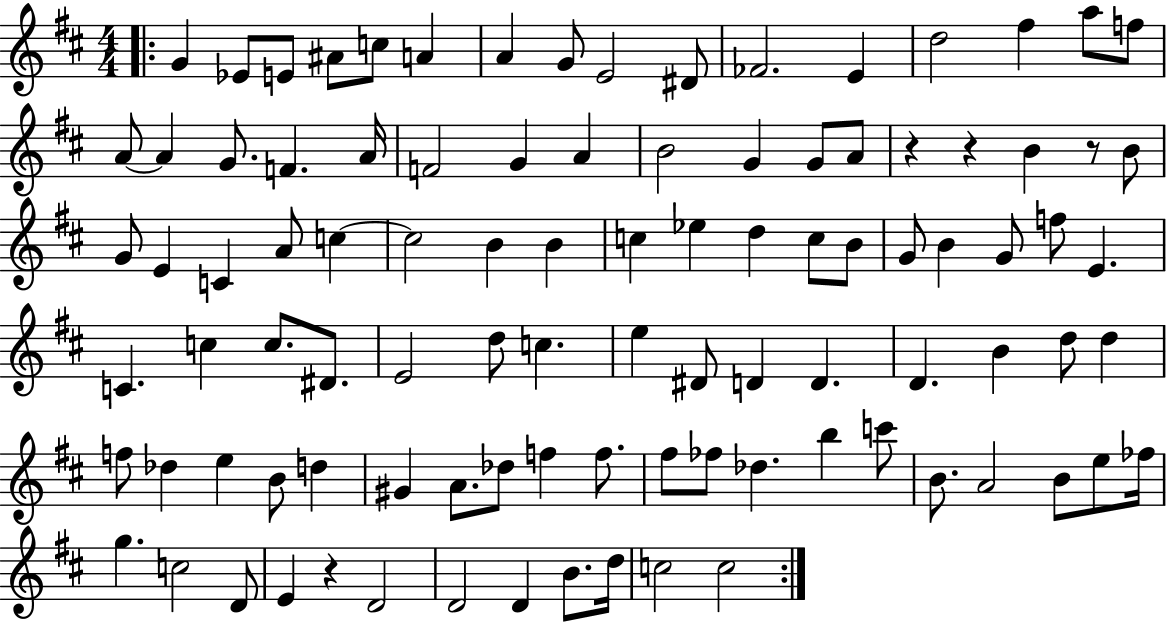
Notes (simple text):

G4/q Eb4/e E4/e A#4/e C5/e A4/q A4/q G4/e E4/h D#4/e Fb4/h. E4/q D5/h F#5/q A5/e F5/e A4/e A4/q G4/e. F4/q. A4/s F4/h G4/q A4/q B4/h G4/q G4/e A4/e R/q R/q B4/q R/e B4/e G4/e E4/q C4/q A4/e C5/q C5/h B4/q B4/q C5/q Eb5/q D5/q C5/e B4/e G4/e B4/q G4/e F5/e E4/q. C4/q. C5/q C5/e. D#4/e. E4/h D5/e C5/q. E5/q D#4/e D4/q D4/q. D4/q. B4/q D5/e D5/q F5/e Db5/q E5/q B4/e D5/q G#4/q A4/e. Db5/e F5/q F5/e. F#5/e Fb5/e Db5/q. B5/q C6/e B4/e. A4/h B4/e E5/e Fb5/s G5/q. C5/h D4/e E4/q R/q D4/h D4/h D4/q B4/e. D5/s C5/h C5/h